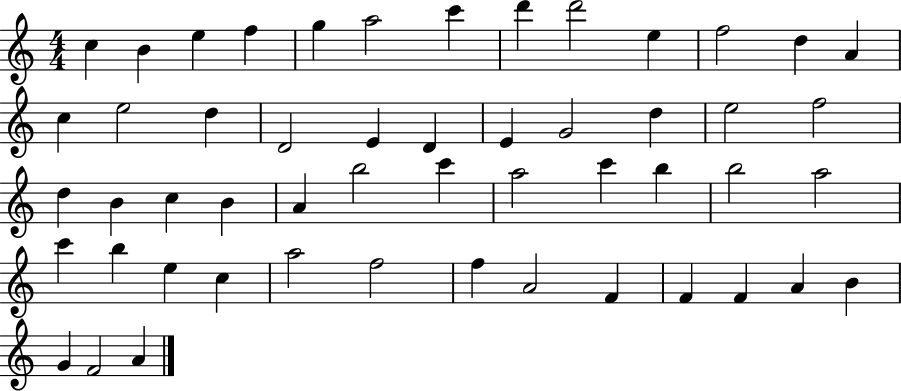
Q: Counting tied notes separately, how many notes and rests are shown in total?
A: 52